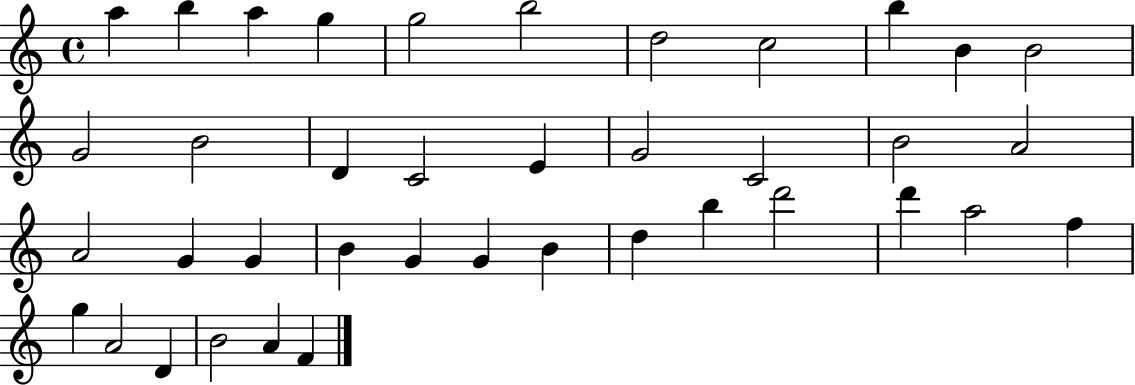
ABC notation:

X:1
T:
M:C
L:1/8
K:C
a2 b2 a2 g2 | g4 b4 | d4 c4 | b2 B2 B4 |
G4 B4 | D2 C4 E2 | G4 C4 | B4 A4 |
A4 G2 G2 | B2 G2 G2 B2 | d2 b2 d'4 | d'2 a4 f2 |
g2 A4 D2 | B4 A2 F2 |]